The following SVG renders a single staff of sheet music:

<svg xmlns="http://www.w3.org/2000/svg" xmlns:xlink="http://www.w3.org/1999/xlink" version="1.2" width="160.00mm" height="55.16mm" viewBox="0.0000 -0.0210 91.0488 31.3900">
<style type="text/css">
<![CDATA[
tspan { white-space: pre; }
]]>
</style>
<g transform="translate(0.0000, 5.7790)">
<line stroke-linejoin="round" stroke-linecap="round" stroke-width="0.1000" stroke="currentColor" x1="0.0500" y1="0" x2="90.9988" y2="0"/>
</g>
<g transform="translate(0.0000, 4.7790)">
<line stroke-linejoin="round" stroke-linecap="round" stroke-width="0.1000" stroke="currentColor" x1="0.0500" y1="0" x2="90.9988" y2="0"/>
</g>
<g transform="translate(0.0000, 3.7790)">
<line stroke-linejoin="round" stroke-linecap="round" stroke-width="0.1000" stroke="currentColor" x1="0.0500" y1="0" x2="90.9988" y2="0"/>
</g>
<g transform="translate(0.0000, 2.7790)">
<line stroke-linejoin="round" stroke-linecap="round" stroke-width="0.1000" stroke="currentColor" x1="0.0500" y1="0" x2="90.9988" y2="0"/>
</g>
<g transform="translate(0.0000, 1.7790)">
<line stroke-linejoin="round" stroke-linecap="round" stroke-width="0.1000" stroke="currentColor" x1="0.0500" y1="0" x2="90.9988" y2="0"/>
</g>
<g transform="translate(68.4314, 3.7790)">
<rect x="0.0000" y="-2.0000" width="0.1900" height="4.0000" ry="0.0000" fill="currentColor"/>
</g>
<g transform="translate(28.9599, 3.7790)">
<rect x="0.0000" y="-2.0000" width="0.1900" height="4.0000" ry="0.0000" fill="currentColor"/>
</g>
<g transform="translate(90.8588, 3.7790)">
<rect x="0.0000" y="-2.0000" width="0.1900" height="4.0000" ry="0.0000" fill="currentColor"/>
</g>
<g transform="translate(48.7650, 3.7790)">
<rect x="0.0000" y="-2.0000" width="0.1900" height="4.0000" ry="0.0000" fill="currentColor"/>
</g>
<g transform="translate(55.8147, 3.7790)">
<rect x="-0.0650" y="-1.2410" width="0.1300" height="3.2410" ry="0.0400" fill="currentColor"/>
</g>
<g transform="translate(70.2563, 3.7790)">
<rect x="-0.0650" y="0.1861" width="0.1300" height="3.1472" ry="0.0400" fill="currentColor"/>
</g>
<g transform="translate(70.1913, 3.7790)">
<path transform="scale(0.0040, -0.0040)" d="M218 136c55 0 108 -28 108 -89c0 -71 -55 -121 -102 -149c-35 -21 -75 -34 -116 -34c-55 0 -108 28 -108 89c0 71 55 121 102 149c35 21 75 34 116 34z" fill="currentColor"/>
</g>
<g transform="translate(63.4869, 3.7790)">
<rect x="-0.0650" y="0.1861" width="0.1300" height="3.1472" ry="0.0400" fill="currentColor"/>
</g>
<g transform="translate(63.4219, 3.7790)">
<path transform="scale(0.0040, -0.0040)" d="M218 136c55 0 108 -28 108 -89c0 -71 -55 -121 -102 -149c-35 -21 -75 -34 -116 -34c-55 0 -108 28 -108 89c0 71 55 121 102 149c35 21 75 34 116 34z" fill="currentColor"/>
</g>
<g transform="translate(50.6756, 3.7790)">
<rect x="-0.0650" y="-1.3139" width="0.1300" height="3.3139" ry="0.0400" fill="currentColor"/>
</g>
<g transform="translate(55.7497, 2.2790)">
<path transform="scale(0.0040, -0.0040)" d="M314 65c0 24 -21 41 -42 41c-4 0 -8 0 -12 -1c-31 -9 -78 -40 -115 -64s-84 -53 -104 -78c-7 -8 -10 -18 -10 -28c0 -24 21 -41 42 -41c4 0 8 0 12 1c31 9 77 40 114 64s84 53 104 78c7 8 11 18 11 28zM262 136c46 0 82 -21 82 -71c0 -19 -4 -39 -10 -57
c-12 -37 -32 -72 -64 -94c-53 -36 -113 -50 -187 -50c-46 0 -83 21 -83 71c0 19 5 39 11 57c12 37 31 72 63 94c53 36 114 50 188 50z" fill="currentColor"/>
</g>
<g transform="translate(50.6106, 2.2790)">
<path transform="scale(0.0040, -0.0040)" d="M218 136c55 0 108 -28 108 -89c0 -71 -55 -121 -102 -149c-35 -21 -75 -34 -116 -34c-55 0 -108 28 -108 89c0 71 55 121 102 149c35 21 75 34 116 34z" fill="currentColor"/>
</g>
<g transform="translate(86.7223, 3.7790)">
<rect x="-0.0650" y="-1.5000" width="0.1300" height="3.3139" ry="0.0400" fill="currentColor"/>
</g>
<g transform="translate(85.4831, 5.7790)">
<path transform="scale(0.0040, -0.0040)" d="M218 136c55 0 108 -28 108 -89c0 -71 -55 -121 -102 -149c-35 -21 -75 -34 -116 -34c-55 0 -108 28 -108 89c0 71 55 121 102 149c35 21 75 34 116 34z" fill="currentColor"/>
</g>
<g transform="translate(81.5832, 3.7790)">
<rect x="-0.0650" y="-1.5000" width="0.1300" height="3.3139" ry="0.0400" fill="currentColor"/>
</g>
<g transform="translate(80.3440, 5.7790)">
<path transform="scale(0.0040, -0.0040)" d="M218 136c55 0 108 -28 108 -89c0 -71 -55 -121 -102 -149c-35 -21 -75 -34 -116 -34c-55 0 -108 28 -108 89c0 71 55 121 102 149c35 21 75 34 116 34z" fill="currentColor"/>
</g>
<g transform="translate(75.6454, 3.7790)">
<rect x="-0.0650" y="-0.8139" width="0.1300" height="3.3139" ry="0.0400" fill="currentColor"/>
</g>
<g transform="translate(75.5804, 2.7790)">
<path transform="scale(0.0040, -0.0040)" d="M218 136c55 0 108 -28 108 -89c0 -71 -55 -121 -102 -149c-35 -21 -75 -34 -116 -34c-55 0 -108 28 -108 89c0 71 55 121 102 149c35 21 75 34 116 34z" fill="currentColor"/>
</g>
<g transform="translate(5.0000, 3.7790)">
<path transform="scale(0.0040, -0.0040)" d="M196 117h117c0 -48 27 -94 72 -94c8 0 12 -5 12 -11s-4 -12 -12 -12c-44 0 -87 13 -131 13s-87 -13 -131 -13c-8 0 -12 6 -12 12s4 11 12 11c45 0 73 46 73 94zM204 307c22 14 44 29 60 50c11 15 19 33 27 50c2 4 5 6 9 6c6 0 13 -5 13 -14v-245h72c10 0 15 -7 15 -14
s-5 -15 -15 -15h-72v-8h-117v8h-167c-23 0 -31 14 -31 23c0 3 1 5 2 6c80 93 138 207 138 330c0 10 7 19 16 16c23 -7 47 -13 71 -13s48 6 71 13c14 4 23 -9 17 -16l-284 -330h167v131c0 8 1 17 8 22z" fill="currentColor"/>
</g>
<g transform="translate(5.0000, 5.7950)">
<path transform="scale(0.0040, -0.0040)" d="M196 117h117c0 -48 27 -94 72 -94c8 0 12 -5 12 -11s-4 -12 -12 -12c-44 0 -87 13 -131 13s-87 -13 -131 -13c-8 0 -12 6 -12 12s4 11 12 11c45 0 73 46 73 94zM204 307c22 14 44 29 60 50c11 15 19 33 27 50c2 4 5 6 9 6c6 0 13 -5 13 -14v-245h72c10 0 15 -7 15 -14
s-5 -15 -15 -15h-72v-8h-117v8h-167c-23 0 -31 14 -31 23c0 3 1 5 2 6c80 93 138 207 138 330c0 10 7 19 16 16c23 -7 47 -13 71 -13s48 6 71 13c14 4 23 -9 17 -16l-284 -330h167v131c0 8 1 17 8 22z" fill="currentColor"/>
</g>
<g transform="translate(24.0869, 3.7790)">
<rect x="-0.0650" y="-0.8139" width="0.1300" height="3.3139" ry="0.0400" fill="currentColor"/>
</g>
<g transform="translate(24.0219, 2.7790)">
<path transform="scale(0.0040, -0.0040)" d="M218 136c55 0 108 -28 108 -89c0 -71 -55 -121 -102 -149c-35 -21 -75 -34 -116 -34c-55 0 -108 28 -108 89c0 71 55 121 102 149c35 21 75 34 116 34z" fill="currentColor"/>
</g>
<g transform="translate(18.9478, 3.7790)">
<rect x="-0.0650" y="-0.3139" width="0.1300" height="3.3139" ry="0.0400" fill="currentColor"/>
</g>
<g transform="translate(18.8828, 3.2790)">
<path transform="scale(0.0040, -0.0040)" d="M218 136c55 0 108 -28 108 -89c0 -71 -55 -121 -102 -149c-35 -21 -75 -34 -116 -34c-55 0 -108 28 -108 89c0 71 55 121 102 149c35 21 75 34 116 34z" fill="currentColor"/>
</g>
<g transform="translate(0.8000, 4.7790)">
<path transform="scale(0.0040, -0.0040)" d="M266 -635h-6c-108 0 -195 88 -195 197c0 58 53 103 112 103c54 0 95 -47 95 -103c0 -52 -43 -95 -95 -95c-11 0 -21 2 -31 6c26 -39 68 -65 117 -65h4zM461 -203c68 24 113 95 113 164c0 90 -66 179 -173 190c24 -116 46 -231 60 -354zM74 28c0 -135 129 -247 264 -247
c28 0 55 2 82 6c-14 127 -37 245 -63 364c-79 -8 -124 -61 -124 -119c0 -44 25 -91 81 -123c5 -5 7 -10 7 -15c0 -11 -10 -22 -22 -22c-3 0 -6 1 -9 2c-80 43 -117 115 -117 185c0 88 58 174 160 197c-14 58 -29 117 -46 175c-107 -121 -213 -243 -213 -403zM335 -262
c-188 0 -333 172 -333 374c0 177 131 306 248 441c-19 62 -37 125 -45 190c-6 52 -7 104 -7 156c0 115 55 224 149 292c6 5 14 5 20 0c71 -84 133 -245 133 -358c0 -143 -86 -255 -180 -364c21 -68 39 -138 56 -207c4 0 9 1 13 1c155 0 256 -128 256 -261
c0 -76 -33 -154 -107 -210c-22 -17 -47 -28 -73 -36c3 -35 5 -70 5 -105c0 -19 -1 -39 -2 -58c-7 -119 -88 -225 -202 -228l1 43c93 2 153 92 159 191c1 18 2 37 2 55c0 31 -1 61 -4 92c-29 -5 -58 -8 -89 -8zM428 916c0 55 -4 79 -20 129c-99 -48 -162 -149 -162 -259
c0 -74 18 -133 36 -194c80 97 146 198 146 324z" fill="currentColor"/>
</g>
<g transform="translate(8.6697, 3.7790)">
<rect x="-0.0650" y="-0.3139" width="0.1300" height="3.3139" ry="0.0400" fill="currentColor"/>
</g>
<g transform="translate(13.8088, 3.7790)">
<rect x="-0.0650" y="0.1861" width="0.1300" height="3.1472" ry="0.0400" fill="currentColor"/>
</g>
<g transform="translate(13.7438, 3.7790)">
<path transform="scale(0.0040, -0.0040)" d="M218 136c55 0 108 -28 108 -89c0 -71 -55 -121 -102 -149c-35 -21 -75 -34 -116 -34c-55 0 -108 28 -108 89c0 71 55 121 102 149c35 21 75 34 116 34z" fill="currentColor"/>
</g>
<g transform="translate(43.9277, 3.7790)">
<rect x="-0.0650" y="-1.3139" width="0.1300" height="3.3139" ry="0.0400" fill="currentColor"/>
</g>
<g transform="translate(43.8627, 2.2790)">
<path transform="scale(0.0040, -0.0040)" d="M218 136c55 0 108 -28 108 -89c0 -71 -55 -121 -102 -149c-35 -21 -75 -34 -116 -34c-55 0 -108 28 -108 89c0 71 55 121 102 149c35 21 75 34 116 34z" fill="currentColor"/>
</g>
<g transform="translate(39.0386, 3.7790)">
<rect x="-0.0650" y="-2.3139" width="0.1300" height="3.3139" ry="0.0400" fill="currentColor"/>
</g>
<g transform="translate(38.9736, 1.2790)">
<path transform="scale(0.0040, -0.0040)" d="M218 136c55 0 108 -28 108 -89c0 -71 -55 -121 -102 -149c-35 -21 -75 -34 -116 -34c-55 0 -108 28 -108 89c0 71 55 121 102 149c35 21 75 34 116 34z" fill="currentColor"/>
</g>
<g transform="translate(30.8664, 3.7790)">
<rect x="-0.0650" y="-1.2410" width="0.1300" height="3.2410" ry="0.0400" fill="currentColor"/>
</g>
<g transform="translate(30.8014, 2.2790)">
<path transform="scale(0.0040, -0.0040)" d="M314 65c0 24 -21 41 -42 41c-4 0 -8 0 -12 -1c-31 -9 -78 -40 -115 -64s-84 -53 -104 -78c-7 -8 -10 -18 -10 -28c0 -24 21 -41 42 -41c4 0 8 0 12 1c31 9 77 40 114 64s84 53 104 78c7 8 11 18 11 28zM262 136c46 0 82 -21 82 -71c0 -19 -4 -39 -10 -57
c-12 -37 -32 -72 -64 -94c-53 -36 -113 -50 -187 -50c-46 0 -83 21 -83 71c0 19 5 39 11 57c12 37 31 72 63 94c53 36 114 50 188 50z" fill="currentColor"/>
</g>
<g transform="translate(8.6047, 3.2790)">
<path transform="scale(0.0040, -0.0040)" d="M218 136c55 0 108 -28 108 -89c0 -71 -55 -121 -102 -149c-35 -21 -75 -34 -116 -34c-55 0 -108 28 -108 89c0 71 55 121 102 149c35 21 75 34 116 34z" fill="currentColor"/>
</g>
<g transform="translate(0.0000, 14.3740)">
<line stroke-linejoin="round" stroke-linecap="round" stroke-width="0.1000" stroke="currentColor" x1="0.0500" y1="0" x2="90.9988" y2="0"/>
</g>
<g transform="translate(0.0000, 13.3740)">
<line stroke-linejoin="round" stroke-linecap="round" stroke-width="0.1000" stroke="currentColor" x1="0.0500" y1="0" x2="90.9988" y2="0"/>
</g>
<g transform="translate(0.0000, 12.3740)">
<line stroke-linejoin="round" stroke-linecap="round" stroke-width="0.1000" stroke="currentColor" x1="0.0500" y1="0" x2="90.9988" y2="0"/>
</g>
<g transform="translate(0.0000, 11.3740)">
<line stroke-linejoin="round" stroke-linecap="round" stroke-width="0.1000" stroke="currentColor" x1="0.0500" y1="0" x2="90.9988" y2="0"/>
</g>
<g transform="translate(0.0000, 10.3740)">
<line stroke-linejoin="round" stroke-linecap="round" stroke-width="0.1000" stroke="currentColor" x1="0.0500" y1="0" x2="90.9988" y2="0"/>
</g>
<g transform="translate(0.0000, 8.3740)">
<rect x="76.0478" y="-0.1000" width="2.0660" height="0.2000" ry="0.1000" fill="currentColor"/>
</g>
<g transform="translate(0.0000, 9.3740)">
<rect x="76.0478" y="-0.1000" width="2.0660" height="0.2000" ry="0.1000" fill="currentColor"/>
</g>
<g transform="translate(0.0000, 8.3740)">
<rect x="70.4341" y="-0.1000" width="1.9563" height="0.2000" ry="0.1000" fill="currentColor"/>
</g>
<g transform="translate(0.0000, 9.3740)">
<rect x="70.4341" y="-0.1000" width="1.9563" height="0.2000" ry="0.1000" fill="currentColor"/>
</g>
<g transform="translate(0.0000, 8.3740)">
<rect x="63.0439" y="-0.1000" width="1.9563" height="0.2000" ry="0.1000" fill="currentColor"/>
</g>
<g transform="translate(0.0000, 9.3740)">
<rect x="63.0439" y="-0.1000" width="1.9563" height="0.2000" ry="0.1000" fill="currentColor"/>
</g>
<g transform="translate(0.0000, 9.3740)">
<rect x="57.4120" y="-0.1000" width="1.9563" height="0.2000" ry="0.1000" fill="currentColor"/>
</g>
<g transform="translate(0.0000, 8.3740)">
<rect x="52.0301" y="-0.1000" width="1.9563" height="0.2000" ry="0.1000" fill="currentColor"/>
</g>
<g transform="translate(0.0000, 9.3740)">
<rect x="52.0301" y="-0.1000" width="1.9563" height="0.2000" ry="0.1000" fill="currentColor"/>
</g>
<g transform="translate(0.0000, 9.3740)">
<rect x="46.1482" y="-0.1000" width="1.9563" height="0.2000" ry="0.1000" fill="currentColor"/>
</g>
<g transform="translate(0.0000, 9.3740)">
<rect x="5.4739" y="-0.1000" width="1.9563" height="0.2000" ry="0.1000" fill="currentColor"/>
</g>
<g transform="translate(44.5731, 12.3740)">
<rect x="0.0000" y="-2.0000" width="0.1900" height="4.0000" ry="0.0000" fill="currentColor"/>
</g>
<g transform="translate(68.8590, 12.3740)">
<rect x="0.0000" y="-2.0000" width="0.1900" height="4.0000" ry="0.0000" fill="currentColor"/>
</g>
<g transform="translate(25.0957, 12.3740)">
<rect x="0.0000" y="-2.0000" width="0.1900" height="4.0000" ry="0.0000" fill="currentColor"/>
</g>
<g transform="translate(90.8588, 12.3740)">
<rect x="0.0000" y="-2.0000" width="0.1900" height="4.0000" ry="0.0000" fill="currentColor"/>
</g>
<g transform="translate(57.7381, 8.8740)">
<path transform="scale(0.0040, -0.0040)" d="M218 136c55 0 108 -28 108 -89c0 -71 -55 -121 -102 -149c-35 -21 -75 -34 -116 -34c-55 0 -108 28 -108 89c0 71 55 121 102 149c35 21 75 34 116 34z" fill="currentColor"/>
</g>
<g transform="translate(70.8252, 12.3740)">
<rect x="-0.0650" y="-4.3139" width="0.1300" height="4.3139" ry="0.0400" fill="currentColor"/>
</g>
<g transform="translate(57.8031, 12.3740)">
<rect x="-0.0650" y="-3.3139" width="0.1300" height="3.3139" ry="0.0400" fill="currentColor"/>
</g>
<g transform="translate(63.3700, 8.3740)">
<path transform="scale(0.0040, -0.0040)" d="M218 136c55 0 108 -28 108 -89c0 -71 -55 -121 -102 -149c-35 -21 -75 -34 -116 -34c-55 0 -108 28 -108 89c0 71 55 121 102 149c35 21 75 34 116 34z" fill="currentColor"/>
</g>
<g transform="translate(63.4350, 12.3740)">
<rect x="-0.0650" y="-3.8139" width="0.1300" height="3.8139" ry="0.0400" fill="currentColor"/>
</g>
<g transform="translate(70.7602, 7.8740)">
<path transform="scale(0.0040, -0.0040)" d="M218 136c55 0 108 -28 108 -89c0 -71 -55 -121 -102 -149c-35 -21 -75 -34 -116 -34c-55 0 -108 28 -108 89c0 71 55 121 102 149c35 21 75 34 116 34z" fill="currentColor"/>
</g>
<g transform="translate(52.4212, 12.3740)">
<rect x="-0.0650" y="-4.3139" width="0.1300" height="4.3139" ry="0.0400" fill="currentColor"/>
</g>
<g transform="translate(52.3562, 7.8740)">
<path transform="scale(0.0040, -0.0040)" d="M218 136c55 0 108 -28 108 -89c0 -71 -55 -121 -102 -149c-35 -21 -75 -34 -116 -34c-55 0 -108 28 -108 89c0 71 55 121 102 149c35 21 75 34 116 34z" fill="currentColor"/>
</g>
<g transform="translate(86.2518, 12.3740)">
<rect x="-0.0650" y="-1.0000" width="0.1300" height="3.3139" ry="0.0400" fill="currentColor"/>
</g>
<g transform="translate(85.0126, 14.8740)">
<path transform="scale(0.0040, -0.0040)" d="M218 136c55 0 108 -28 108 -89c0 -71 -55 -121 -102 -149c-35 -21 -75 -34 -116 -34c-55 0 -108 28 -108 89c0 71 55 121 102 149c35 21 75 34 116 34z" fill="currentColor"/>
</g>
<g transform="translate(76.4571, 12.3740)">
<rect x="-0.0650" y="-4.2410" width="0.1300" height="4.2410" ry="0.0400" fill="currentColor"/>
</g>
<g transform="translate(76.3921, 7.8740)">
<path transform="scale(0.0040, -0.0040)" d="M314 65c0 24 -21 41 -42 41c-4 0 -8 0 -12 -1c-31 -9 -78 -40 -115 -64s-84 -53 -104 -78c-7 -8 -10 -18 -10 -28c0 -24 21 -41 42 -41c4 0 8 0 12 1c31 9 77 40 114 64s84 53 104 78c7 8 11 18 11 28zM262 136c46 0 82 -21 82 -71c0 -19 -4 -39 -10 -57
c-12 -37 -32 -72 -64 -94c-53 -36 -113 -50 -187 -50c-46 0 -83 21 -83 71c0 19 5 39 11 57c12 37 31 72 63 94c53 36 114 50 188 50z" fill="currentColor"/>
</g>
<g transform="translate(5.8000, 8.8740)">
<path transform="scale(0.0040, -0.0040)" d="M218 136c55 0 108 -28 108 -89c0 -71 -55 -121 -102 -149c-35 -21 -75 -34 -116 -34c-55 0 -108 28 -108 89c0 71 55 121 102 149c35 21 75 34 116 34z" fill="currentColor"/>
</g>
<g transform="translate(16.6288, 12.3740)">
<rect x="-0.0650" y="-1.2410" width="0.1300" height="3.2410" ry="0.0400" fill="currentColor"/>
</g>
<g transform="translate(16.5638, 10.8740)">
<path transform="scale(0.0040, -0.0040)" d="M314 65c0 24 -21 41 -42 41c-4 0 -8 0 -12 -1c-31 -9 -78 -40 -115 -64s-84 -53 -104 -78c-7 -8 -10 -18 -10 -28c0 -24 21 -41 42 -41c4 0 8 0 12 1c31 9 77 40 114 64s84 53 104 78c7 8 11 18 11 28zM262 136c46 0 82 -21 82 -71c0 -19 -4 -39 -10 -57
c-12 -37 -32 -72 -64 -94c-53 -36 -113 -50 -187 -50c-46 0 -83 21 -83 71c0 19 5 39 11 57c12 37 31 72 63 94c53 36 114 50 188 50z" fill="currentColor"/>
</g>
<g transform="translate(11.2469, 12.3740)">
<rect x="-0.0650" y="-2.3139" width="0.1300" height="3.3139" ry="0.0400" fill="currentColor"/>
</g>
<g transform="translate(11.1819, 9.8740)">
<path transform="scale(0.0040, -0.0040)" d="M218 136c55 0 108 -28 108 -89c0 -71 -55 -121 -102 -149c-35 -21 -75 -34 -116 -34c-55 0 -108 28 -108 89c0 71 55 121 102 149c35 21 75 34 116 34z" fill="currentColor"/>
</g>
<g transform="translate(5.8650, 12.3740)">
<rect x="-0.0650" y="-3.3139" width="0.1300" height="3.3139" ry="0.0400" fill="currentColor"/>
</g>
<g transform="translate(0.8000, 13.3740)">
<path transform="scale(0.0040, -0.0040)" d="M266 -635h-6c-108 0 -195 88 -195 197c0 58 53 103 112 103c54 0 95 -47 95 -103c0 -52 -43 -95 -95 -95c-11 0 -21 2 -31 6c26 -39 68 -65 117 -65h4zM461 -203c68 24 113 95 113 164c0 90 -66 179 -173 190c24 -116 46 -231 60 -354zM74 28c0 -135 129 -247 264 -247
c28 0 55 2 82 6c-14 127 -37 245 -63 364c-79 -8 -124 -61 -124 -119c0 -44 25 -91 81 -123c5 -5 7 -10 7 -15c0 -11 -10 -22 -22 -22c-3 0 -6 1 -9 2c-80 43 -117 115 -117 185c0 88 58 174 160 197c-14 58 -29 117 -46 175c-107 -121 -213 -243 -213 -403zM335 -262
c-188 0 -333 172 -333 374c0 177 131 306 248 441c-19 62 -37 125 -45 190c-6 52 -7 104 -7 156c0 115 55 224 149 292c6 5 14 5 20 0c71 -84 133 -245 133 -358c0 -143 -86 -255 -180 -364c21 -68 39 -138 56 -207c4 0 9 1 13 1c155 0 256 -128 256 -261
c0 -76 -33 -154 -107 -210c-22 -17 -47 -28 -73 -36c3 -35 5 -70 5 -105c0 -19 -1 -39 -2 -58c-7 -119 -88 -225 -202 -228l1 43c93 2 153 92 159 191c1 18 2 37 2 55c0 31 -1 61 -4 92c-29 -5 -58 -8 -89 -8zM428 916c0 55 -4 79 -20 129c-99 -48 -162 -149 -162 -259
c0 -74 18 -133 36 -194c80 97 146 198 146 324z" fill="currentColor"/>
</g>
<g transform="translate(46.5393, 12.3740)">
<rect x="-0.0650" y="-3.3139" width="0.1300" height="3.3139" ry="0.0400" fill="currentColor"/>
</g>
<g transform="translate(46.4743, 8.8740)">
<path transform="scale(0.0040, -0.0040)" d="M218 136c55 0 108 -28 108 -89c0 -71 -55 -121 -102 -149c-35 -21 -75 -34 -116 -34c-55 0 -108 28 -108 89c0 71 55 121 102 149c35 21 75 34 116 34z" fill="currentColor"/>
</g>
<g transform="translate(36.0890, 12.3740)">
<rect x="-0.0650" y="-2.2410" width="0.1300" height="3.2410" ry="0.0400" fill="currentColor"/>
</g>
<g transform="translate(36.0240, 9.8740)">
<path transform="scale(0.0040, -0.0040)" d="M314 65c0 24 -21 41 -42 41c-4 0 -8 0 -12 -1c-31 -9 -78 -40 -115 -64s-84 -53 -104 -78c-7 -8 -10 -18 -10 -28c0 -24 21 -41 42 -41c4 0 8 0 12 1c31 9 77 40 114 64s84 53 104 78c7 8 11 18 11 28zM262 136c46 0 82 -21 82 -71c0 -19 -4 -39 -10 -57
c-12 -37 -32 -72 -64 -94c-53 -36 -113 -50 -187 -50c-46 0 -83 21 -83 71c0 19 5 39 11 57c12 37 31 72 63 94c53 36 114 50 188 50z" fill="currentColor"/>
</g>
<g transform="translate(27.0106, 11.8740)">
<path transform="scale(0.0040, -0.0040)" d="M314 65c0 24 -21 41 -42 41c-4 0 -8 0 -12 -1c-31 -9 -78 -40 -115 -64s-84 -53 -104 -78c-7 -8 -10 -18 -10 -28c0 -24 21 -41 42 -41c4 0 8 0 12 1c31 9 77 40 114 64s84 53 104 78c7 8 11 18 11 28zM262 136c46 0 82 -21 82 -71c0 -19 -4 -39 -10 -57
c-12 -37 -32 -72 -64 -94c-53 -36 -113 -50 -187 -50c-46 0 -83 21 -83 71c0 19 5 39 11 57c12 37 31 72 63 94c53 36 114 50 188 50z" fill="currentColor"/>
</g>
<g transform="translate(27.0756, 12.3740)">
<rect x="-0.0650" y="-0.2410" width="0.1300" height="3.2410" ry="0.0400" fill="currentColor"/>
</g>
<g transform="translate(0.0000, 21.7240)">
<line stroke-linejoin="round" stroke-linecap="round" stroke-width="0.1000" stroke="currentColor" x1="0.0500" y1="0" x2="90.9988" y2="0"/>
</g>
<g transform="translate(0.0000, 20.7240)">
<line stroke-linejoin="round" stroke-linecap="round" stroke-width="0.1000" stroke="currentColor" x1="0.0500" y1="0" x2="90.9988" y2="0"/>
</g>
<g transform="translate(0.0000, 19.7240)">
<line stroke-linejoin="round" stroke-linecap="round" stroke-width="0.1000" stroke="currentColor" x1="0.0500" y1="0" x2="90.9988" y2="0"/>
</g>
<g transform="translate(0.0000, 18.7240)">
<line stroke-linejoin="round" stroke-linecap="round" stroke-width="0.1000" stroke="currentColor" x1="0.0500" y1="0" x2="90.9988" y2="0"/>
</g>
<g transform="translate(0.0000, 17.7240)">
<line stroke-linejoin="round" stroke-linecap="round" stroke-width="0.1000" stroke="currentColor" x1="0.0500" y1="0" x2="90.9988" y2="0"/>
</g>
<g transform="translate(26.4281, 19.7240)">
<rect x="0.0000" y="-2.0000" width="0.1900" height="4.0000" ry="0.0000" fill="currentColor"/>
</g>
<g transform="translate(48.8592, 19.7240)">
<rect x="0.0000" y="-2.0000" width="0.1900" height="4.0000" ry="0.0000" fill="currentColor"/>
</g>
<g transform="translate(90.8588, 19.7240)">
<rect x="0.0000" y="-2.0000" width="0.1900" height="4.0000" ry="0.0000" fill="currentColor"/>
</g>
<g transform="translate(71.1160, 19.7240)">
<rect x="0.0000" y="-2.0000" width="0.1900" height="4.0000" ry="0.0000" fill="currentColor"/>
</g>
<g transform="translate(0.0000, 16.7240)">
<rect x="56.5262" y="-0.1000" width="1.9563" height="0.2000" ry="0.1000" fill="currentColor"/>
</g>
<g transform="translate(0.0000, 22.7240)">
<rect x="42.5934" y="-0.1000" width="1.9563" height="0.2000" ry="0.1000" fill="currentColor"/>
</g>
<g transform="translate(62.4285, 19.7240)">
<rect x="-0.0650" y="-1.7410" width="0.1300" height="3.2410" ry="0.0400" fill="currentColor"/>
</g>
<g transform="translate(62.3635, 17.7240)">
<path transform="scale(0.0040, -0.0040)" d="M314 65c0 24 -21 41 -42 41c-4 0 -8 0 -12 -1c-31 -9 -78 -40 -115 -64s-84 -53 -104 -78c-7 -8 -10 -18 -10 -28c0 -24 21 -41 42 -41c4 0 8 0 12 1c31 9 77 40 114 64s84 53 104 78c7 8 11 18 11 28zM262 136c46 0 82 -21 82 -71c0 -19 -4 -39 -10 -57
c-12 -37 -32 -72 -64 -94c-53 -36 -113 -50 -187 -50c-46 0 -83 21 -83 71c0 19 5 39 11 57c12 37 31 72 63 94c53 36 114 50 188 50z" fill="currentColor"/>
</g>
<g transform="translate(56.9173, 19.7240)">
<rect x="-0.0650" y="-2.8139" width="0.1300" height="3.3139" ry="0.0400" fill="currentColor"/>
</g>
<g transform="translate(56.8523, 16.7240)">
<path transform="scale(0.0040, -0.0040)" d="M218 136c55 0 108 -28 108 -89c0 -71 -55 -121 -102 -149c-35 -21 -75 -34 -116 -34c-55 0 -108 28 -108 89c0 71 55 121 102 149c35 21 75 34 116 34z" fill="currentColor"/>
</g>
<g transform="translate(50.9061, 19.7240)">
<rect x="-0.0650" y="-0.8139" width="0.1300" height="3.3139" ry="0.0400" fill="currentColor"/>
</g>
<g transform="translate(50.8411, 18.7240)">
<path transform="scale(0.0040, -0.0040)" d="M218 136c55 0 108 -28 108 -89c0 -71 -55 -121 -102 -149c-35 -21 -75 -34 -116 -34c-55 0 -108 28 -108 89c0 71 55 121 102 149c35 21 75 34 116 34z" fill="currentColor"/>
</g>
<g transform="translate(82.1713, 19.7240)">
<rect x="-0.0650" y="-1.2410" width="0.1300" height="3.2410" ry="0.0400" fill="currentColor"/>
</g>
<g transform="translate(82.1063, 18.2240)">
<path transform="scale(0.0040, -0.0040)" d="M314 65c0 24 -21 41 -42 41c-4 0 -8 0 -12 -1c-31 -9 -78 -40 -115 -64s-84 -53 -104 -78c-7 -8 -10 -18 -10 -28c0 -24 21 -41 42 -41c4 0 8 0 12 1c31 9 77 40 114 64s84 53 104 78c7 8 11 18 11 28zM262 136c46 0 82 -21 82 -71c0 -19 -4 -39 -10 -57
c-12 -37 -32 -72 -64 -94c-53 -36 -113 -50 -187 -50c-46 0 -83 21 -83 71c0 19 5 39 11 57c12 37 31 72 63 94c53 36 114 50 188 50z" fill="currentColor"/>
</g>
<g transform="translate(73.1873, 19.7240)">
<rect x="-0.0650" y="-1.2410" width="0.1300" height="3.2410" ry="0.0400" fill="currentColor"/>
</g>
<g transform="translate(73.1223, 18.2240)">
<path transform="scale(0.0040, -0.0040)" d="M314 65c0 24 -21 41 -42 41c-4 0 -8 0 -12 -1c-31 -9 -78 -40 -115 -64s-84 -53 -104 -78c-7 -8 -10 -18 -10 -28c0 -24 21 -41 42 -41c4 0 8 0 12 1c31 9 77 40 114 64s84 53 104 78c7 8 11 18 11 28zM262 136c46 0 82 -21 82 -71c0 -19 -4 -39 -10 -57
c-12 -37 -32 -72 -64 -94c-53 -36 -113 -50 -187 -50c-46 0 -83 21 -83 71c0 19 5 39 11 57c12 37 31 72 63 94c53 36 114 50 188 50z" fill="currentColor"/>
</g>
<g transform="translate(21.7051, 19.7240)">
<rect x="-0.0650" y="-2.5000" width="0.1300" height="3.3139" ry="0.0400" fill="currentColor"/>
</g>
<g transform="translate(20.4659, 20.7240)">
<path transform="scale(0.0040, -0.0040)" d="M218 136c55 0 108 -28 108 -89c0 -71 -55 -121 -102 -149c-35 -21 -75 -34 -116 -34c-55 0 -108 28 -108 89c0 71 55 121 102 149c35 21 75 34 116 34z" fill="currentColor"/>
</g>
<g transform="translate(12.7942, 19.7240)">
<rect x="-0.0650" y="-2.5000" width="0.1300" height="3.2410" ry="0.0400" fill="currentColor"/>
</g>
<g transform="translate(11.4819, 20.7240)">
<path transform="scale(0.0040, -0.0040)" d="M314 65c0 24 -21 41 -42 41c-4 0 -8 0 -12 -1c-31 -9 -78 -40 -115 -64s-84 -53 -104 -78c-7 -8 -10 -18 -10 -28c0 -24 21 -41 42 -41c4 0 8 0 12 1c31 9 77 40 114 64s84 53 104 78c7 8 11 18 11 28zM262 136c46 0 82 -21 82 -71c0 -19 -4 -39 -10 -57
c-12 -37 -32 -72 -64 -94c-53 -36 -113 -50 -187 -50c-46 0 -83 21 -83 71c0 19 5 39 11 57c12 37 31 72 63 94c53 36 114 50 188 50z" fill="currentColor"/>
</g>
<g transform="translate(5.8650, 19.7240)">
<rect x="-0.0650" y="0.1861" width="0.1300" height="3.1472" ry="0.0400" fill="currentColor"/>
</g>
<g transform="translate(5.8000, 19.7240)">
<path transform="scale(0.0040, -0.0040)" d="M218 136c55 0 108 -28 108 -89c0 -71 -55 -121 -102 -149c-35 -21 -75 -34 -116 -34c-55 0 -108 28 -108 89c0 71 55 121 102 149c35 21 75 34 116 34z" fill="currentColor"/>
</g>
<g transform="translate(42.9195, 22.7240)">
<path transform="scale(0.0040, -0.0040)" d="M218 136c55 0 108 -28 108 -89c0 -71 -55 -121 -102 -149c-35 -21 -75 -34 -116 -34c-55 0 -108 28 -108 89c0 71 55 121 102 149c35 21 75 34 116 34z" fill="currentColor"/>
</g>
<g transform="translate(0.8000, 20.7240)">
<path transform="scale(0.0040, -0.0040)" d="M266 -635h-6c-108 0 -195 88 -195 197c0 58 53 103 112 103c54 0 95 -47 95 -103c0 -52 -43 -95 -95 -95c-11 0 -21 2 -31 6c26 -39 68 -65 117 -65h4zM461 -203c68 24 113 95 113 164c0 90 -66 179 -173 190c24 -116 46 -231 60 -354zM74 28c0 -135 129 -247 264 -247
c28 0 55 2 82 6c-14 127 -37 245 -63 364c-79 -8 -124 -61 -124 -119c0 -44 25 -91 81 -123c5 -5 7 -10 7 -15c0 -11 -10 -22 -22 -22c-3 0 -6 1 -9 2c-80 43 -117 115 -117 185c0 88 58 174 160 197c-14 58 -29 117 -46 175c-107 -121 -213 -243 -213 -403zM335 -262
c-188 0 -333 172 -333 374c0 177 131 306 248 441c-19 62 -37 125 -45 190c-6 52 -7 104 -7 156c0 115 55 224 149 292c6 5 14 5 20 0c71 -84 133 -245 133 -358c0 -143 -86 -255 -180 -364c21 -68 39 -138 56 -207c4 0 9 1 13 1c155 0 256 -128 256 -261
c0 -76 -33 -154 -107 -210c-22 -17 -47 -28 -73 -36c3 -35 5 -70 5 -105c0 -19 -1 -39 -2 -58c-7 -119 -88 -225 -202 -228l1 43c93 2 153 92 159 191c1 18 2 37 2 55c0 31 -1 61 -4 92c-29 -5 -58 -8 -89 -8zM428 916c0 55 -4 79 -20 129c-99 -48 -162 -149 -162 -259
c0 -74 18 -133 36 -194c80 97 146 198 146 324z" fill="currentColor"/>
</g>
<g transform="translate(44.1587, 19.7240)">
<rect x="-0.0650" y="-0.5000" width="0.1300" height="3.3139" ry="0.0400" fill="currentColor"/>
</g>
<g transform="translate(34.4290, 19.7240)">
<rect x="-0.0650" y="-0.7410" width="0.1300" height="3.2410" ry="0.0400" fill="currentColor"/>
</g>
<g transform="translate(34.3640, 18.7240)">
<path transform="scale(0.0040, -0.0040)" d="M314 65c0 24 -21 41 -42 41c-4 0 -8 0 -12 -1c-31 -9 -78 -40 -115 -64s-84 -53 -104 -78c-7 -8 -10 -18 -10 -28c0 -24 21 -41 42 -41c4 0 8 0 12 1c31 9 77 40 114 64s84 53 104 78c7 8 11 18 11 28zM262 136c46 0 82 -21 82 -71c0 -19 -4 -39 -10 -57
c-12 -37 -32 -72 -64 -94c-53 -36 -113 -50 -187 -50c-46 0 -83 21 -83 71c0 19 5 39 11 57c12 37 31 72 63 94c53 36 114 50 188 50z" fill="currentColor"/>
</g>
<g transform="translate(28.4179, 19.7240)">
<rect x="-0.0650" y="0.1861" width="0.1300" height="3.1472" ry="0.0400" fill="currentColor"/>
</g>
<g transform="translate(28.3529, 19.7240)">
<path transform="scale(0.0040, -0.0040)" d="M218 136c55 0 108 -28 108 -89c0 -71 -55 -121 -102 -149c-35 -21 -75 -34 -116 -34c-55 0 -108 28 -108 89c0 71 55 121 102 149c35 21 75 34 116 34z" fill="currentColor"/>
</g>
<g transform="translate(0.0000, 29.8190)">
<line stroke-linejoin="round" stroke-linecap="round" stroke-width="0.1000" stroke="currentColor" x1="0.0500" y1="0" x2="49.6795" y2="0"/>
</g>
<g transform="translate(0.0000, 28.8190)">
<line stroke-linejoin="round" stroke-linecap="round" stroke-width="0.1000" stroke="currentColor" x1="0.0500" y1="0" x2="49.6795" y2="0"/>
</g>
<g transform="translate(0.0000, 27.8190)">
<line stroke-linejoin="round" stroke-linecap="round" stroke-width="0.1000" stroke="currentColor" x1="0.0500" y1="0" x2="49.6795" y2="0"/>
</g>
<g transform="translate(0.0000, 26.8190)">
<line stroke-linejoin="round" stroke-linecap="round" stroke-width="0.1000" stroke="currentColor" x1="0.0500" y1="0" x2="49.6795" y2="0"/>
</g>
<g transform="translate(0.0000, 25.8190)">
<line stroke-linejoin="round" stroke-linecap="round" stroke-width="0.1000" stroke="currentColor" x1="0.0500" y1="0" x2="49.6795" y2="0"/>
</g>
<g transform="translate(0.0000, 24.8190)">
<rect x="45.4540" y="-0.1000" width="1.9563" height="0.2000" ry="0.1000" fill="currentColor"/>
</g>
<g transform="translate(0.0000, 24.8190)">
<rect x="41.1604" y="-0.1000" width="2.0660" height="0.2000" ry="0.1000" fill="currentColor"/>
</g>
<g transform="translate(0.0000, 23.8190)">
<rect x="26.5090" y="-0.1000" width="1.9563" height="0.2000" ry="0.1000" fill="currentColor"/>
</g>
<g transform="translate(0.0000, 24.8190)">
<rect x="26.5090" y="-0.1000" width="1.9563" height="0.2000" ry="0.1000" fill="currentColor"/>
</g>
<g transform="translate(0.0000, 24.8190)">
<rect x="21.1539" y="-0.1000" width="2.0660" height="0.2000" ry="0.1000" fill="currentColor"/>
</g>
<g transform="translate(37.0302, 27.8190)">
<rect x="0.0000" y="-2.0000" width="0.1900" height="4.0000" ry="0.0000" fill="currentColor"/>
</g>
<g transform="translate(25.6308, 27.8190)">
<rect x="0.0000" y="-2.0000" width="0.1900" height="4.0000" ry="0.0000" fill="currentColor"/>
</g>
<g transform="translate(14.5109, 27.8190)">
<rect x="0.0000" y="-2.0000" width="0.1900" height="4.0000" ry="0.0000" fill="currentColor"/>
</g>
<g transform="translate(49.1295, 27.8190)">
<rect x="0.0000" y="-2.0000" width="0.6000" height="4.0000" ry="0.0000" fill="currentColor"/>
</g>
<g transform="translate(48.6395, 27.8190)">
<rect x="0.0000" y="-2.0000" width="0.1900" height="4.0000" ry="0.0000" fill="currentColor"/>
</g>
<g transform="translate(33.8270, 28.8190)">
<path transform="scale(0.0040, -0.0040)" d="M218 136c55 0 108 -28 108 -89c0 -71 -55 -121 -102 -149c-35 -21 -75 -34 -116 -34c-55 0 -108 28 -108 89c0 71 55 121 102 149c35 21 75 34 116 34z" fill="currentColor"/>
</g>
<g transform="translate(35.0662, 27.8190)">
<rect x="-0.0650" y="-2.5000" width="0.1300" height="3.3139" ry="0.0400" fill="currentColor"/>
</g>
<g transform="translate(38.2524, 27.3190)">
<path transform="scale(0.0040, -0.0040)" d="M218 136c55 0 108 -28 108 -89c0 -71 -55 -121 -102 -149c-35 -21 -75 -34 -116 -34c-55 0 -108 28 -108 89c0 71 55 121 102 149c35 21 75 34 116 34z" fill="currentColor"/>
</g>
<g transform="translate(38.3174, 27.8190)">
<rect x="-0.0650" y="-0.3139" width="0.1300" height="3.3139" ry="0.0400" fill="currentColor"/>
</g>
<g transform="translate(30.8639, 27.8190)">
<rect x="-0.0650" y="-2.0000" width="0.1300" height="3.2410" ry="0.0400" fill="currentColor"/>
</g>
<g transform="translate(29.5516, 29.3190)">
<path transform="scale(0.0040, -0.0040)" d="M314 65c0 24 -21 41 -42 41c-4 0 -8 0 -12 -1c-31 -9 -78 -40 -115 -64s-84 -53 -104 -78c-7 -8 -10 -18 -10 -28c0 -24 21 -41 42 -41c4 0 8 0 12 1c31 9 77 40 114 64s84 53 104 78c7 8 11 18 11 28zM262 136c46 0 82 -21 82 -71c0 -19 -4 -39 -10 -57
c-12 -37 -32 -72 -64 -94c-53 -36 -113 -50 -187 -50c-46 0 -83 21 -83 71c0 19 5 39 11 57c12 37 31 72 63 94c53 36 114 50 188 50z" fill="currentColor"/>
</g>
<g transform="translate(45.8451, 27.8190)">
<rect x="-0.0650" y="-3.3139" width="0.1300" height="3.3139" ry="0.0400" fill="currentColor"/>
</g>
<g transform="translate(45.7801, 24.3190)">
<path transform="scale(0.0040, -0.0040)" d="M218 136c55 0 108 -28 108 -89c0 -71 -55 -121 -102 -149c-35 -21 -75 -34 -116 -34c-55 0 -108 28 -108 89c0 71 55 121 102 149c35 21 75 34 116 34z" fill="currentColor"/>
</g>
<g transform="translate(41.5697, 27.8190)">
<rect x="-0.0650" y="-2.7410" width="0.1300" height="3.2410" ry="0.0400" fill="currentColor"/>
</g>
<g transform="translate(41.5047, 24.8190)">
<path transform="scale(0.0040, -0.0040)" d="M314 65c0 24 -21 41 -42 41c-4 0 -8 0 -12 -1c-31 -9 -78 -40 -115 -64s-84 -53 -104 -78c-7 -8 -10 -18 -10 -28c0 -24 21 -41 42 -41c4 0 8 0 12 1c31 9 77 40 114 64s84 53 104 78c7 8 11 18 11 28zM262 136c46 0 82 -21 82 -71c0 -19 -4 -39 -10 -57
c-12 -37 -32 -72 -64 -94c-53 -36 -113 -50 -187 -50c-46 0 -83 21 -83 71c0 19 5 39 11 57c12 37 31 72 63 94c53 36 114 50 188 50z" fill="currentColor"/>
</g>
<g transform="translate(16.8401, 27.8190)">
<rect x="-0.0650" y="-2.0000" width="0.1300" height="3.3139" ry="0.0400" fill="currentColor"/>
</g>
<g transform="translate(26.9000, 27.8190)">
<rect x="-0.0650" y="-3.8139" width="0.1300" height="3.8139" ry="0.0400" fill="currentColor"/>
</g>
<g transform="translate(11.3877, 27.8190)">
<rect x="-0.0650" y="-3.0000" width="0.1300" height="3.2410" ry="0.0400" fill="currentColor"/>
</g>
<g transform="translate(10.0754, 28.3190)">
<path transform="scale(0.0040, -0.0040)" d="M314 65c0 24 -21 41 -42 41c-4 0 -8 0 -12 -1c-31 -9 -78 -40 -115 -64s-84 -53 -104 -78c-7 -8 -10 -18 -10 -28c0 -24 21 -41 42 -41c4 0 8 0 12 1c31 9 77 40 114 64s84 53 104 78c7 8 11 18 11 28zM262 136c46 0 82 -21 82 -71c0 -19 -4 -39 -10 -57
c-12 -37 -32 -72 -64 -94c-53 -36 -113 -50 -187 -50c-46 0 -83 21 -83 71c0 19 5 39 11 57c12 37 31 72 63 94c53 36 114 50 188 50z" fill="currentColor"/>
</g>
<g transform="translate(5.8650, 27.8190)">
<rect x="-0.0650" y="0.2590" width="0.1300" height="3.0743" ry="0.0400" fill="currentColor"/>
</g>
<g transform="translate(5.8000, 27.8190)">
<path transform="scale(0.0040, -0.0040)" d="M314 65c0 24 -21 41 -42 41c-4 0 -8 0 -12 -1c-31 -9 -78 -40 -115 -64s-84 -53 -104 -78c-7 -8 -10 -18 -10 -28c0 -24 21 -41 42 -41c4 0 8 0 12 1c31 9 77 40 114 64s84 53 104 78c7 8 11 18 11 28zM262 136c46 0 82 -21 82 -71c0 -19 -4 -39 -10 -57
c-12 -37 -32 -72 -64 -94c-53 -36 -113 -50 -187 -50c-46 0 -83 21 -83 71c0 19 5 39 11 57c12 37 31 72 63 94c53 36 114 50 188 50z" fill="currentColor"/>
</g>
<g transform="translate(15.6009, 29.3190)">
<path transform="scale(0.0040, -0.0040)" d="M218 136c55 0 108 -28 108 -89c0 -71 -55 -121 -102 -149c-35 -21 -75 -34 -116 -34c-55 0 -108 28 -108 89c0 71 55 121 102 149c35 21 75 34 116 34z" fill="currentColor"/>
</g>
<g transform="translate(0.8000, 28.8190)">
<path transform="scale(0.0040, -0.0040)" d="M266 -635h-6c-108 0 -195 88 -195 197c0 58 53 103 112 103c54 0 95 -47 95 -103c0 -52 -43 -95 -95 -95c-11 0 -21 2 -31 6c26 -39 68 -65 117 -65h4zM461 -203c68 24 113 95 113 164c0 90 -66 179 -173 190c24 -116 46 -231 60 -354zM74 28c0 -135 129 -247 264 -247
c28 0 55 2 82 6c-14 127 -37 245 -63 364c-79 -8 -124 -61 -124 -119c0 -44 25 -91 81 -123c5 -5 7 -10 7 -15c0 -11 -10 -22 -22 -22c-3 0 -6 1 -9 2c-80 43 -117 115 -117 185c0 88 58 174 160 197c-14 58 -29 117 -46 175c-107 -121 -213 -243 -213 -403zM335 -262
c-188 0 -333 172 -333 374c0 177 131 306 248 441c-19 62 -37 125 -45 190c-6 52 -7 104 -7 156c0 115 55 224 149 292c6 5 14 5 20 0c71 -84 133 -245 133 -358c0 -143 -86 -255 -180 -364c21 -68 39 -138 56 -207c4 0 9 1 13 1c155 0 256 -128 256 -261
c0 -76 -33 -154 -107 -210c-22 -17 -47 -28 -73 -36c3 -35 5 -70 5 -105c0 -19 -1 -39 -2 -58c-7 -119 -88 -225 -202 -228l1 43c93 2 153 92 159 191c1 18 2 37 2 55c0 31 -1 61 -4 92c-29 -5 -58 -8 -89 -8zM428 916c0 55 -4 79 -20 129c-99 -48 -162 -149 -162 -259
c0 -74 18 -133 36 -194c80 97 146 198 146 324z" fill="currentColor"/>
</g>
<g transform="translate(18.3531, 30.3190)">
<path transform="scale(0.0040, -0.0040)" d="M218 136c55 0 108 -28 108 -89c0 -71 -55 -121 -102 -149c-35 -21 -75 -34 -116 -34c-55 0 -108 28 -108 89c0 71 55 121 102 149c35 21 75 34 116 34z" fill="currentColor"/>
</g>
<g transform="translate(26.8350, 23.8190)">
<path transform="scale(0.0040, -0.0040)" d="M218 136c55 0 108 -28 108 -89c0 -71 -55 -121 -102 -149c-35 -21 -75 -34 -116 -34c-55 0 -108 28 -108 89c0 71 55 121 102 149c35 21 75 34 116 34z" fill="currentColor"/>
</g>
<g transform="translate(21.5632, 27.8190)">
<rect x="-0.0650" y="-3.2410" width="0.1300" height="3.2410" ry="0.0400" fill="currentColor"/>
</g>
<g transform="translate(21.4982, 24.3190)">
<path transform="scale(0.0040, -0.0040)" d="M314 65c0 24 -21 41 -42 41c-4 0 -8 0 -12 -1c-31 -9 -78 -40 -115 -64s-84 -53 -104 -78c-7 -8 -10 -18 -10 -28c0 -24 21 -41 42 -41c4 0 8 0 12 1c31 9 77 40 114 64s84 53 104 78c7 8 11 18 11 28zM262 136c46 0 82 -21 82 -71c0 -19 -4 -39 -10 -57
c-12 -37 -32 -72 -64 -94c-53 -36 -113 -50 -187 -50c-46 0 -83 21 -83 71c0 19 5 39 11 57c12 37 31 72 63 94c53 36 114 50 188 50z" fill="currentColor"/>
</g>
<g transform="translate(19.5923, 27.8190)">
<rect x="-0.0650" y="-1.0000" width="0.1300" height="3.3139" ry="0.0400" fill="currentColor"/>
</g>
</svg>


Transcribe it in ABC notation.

X:1
T:
M:4/4
L:1/8
K:C
c2 B2 c2 d2 | e4 g2 e2 | e2 e4 B2 | B2 d2 E2 E2 |
b2 g2 e4 | c4 g4 | b2 d'2 b2 c'2 | d'2 d'4 D2 |
B2 G4 G2 | B2 d4 C2 | d2 a2 f4 | e4 e4 |
B4 A4 | F2 D2 b4 | c'2 F4 G2 | c2 a4 b2 |]